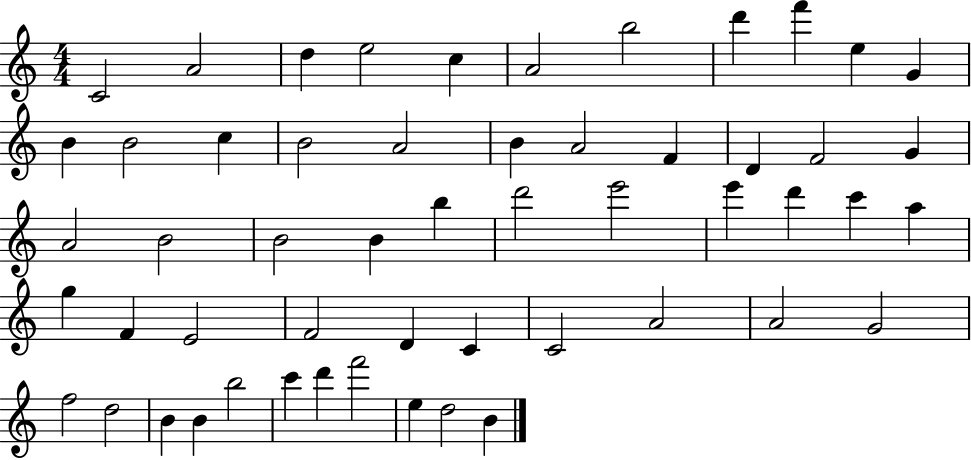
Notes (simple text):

C4/h A4/h D5/q E5/h C5/q A4/h B5/h D6/q F6/q E5/q G4/q B4/q B4/h C5/q B4/h A4/h B4/q A4/h F4/q D4/q F4/h G4/q A4/h B4/h B4/h B4/q B5/q D6/h E6/h E6/q D6/q C6/q A5/q G5/q F4/q E4/h F4/h D4/q C4/q C4/h A4/h A4/h G4/h F5/h D5/h B4/q B4/q B5/h C6/q D6/q F6/h E5/q D5/h B4/q